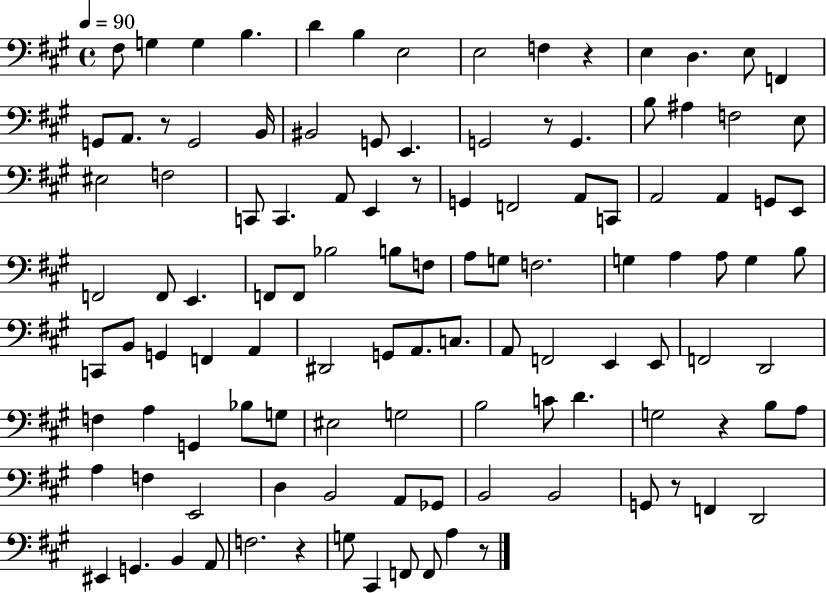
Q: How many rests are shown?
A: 8